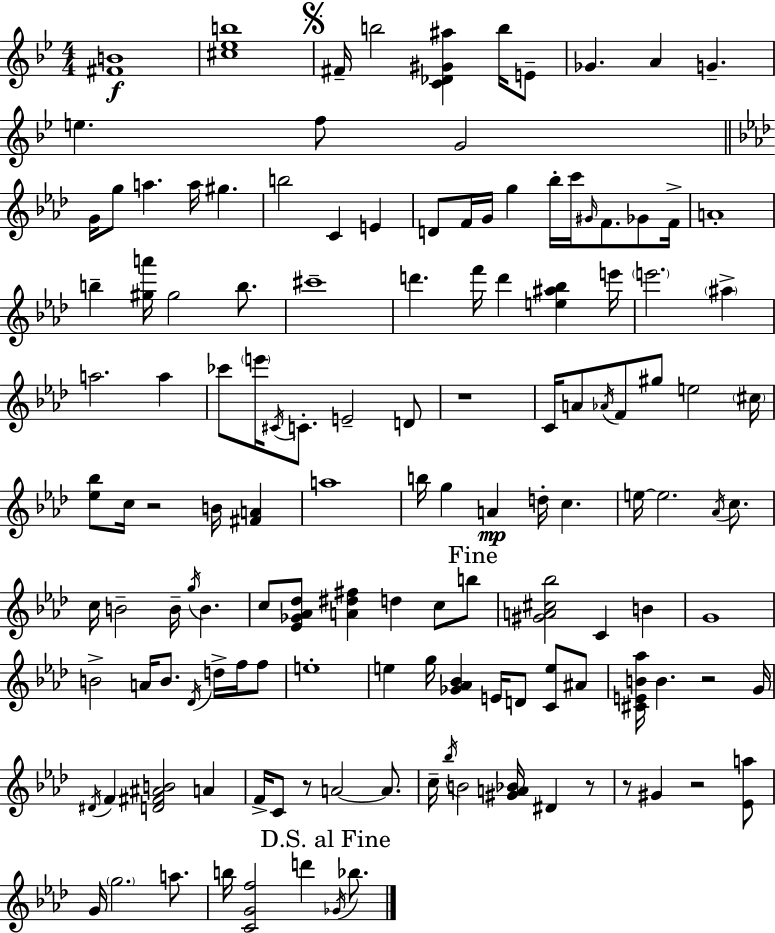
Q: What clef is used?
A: treble